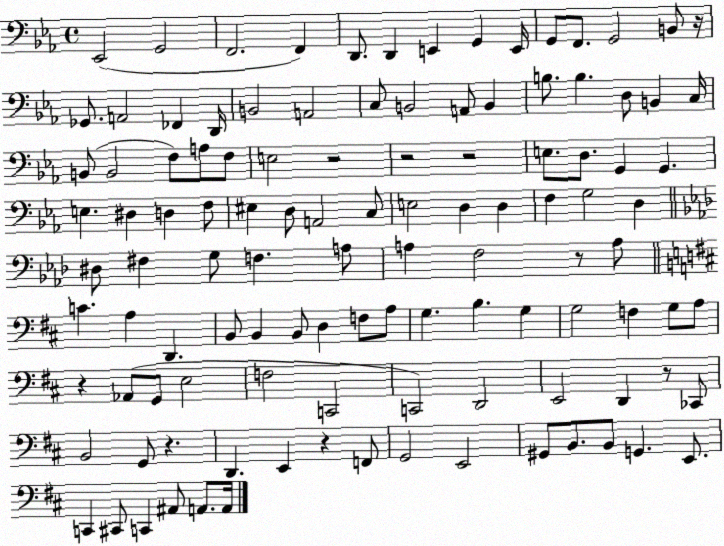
X:1
T:
M:C
L:1/8
K:Eb clef=bass
(E,,4 G,,4 | F,,6 F,,2) | D,,3/2 D,,2 =E,,2 G,,2 =E,,/2 | G,, F,,3/2 G,,4 =B,, z/2 |
_G,,3/2 =A,,4 _F,,2 D,,/2 | =B,,4 =A,,4 | C, =B,,4 =A,, =B,,2 | =B,3/2 =B,3 D, =B,,2 C,/2 |
(=B,, =B,,4 F,) =A, F, | =E,4 z4 | z4 z4 | =E,3/2 D,3/2 G,,2 G,,3 |
=E,3 ^D,2 =D,2 F, | ^E,2 D, =A,,4 C, | =E,4 D,2 D,2 | F,2 G,4 D,2 ||
K:Ab clef=bass
^D, ^F,2 G, =F,3 =A, | =A,2 F,4 z =A, ||
K:D clef=bass
=C3 A,2 D,,3 | B,, B,,2 B,, D,2 =F, A, | G,3 B,3 G,2 | G,4 =F,2 G, A, |
z2 (_A,, G,, E,4 | =F,4 =C,,4 | =C,,4) D,,4 | E,,4 D,,2 z _C,, |
B,,4 G,, z3 | D,,3 E,,2 z2 =F,, | G,,4 E,,4 | ^G,, B,,3/2 B,, =G,,3 E,,3/2 |
=C,,2 ^C,, =C,,2 ^A,, =A,,3/2 =A,,/2 |]